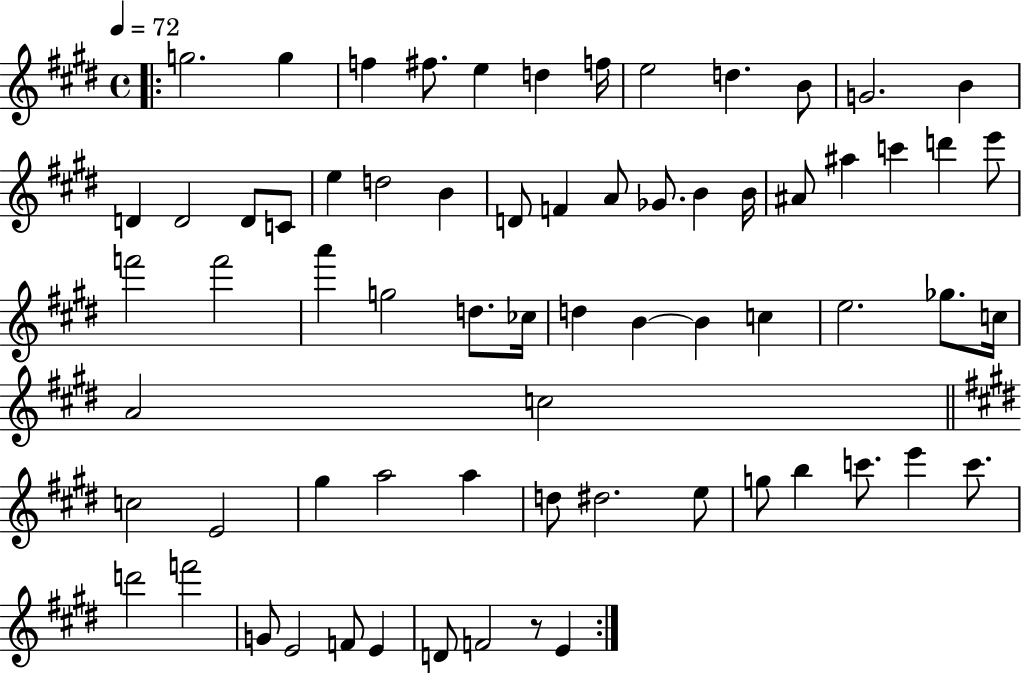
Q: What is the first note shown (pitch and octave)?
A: G5